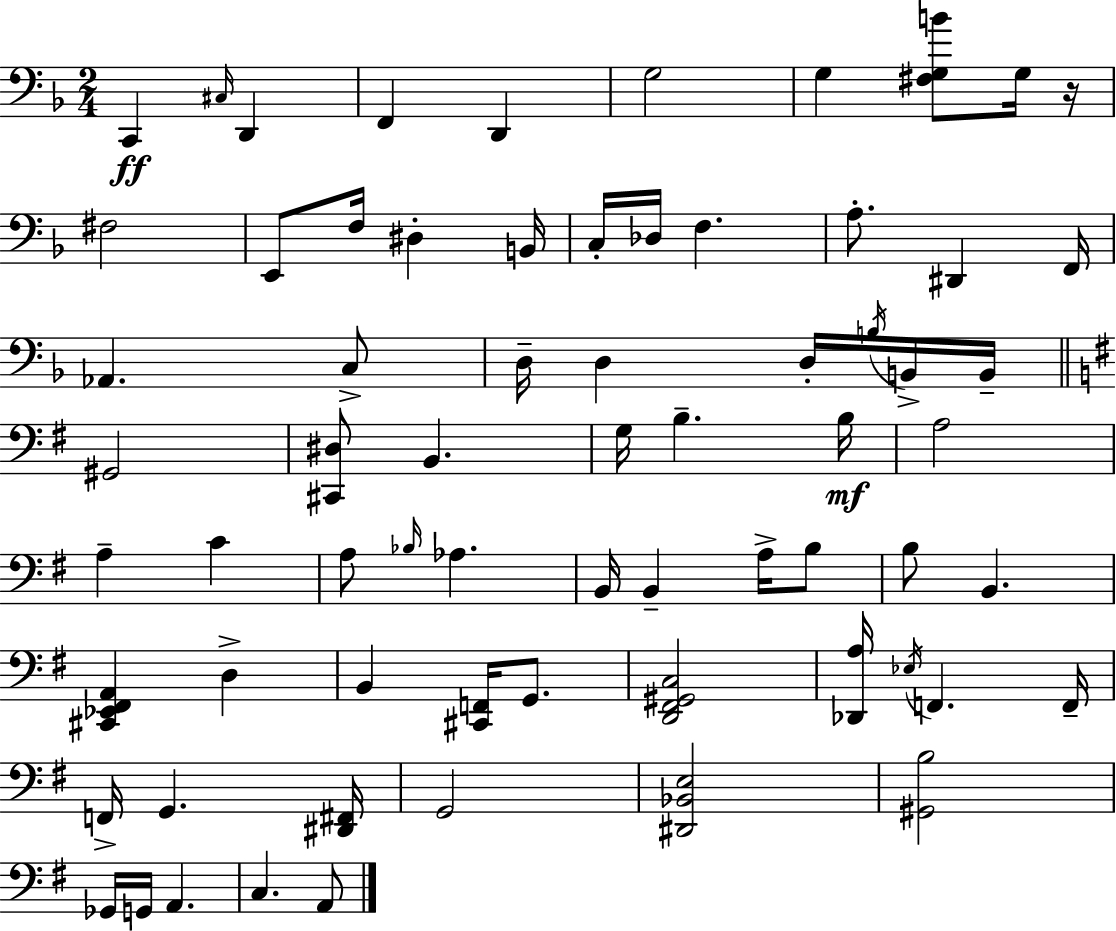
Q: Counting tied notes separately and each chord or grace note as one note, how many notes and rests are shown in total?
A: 68